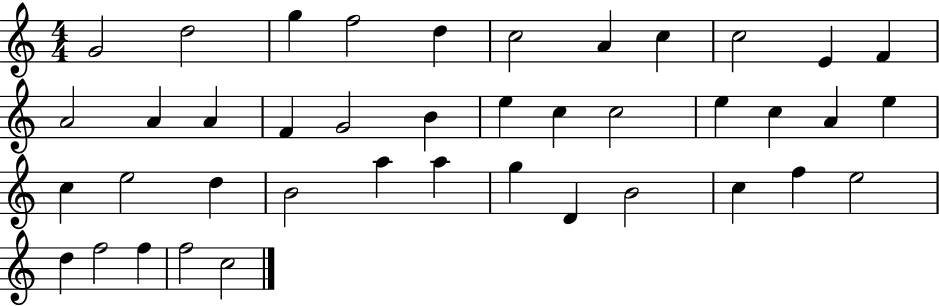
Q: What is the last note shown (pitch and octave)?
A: C5